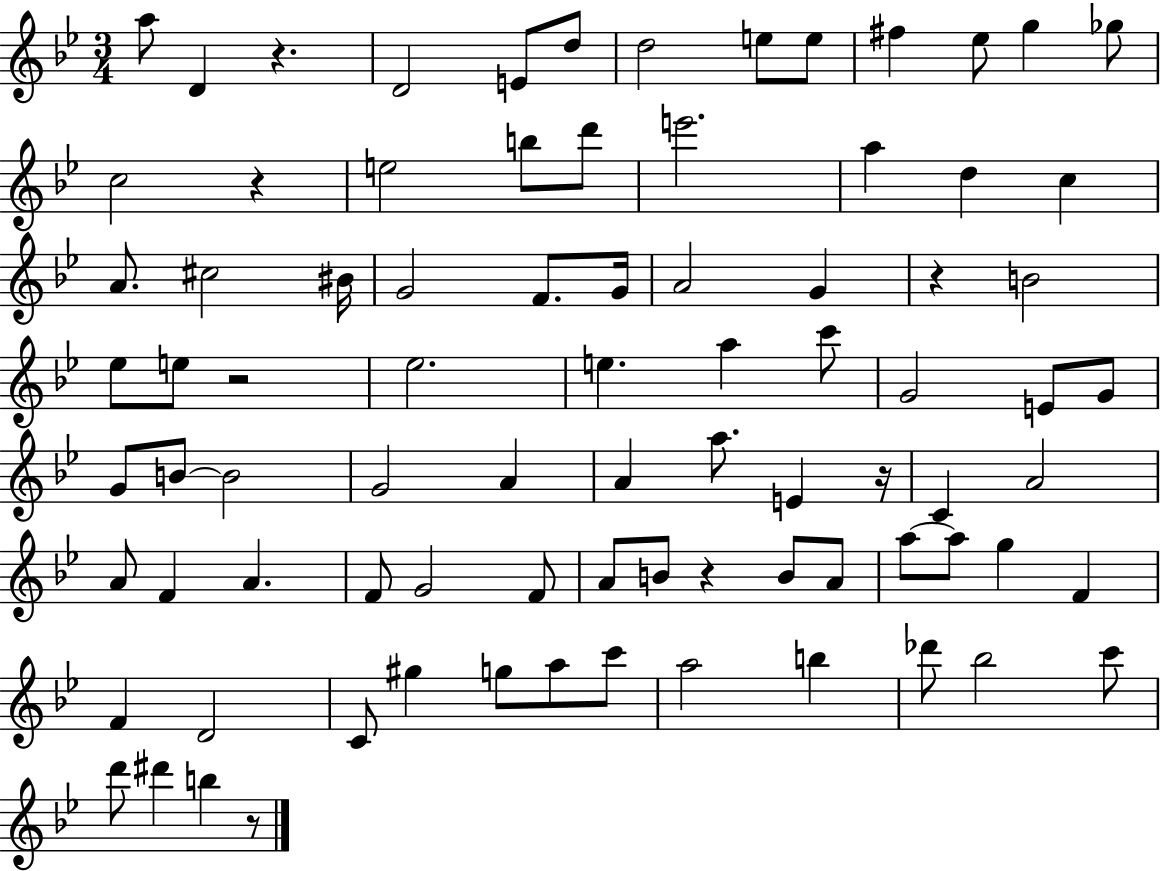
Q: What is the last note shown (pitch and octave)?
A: B5